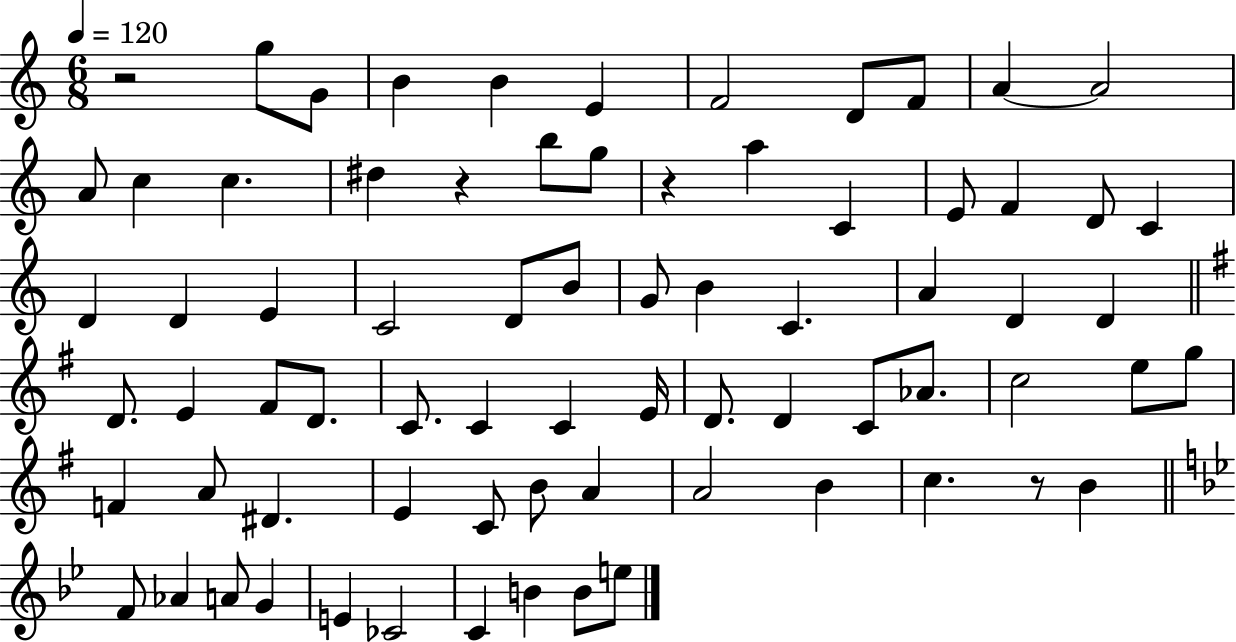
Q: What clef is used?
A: treble